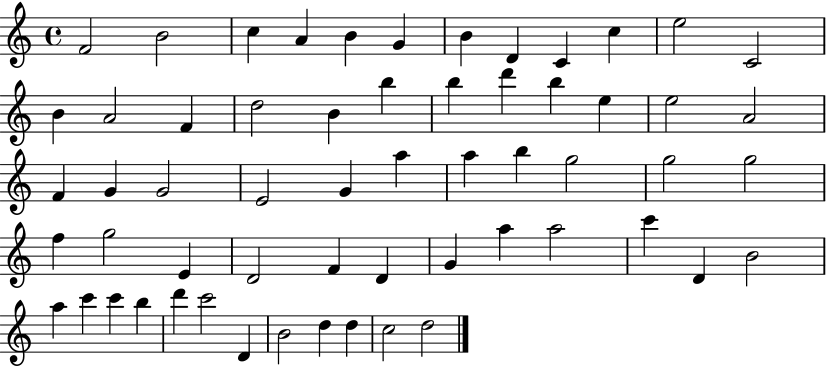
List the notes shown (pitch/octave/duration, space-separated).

F4/h B4/h C5/q A4/q B4/q G4/q B4/q D4/q C4/q C5/q E5/h C4/h B4/q A4/h F4/q D5/h B4/q B5/q B5/q D6/q B5/q E5/q E5/h A4/h F4/q G4/q G4/h E4/h G4/q A5/q A5/q B5/q G5/h G5/h G5/h F5/q G5/h E4/q D4/h F4/q D4/q G4/q A5/q A5/h C6/q D4/q B4/h A5/q C6/q C6/q B5/q D6/q C6/h D4/q B4/h D5/q D5/q C5/h D5/h